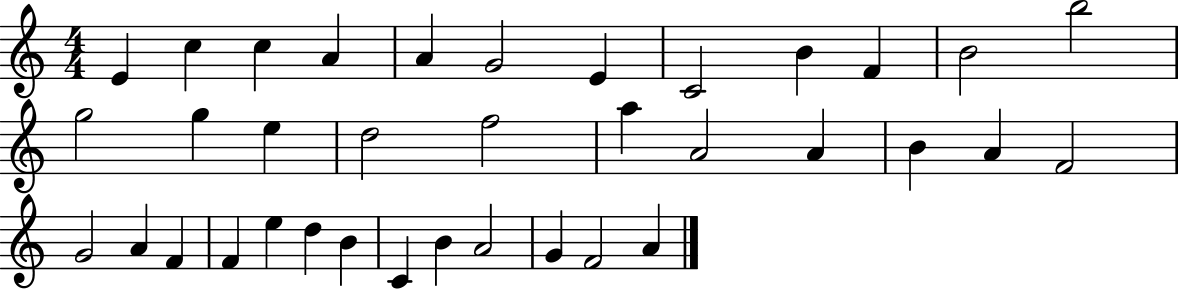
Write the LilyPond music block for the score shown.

{
  \clef treble
  \numericTimeSignature
  \time 4/4
  \key c \major
  e'4 c''4 c''4 a'4 | a'4 g'2 e'4 | c'2 b'4 f'4 | b'2 b''2 | \break g''2 g''4 e''4 | d''2 f''2 | a''4 a'2 a'4 | b'4 a'4 f'2 | \break g'2 a'4 f'4 | f'4 e''4 d''4 b'4 | c'4 b'4 a'2 | g'4 f'2 a'4 | \break \bar "|."
}